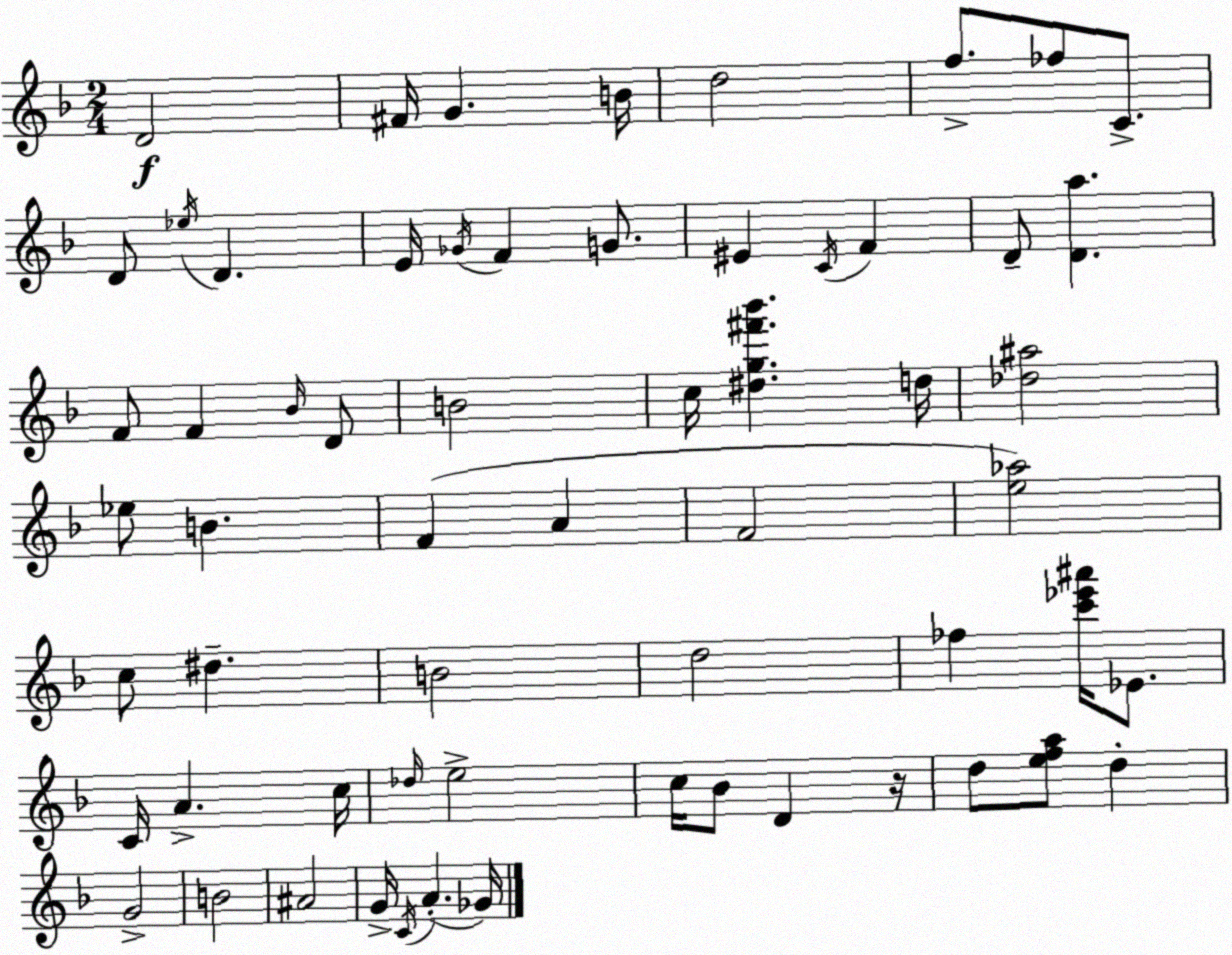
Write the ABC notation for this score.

X:1
T:
M:2/4
L:1/8
K:F
!f!D4 | ^F/2 G3 =B/2 | d4 | !accent!f3/2 _f !accent!C3/2 |
D {/_e/2} D3 | E/2 {/_G/2} F2 =G3/2 | ^E2 {/C/2} F2 | !tenuto!D [Da]3 |
F F2 {B/2} D | =B4 | c/2 [^dg^f'b']3 =d/2 | [_d^a]4 |
_e =B3 | (F2 A2 | F4 | [e_a]4) |
c !tenuto!^d3 | =B4 | d4 | _f2 [c'_e'^a']/2 _E3/2 |
C/2 !accent!A3 c/2 | {_d/2} !accent!e4 | c/2 B D2 z/2 | d [efa] .d2 |
!accent!G4 | =B4 | ^A4 | !accent!G/2 {/C/2} (.A3 _G/2) |]